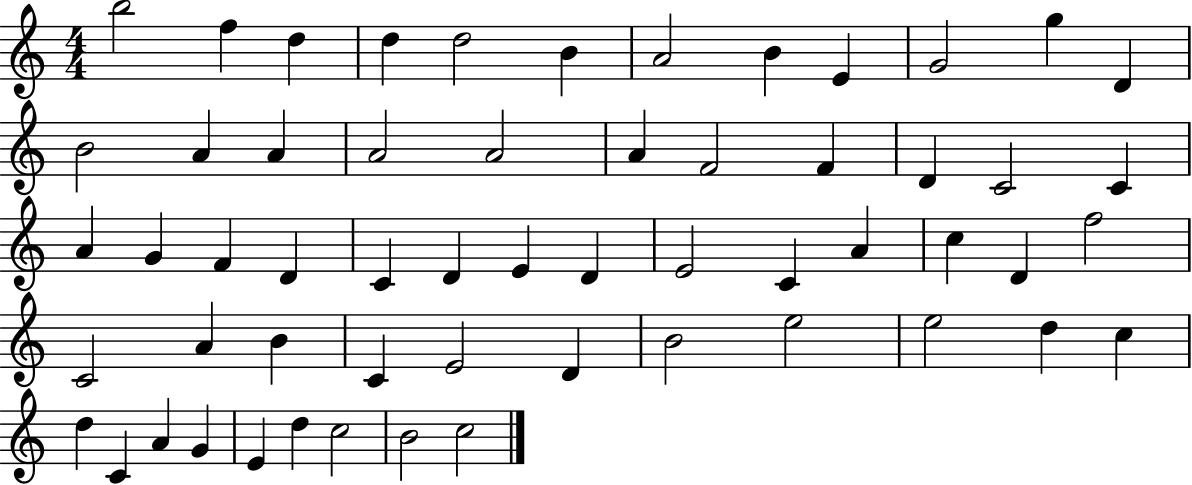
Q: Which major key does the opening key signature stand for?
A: C major